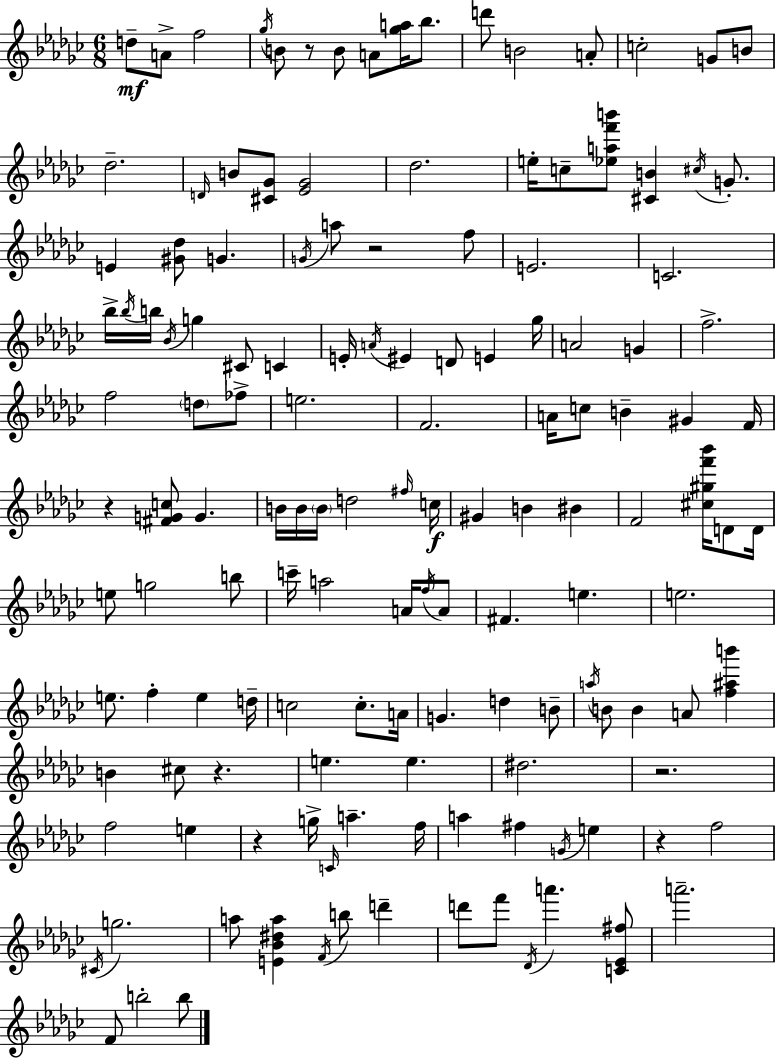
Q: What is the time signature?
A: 6/8